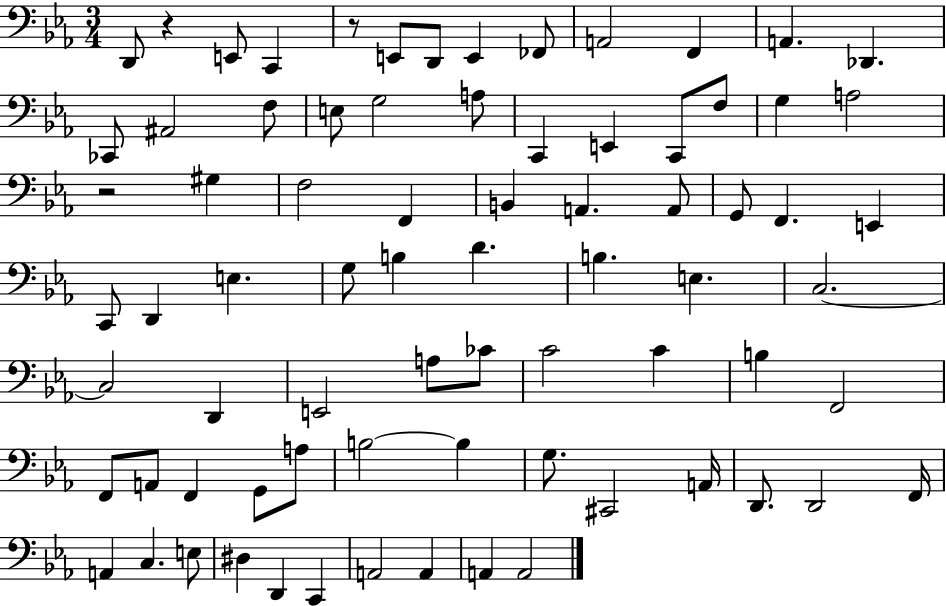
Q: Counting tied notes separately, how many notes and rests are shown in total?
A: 76